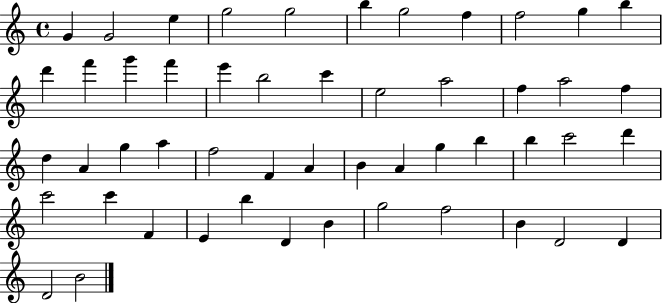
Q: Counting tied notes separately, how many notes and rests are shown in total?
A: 51